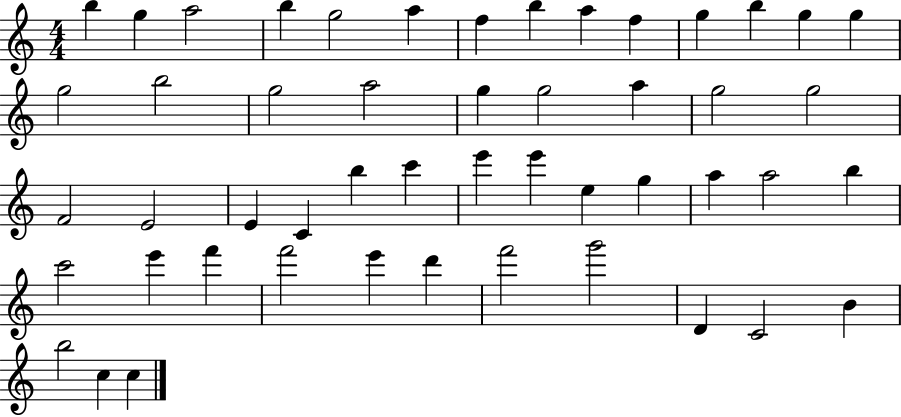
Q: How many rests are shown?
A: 0